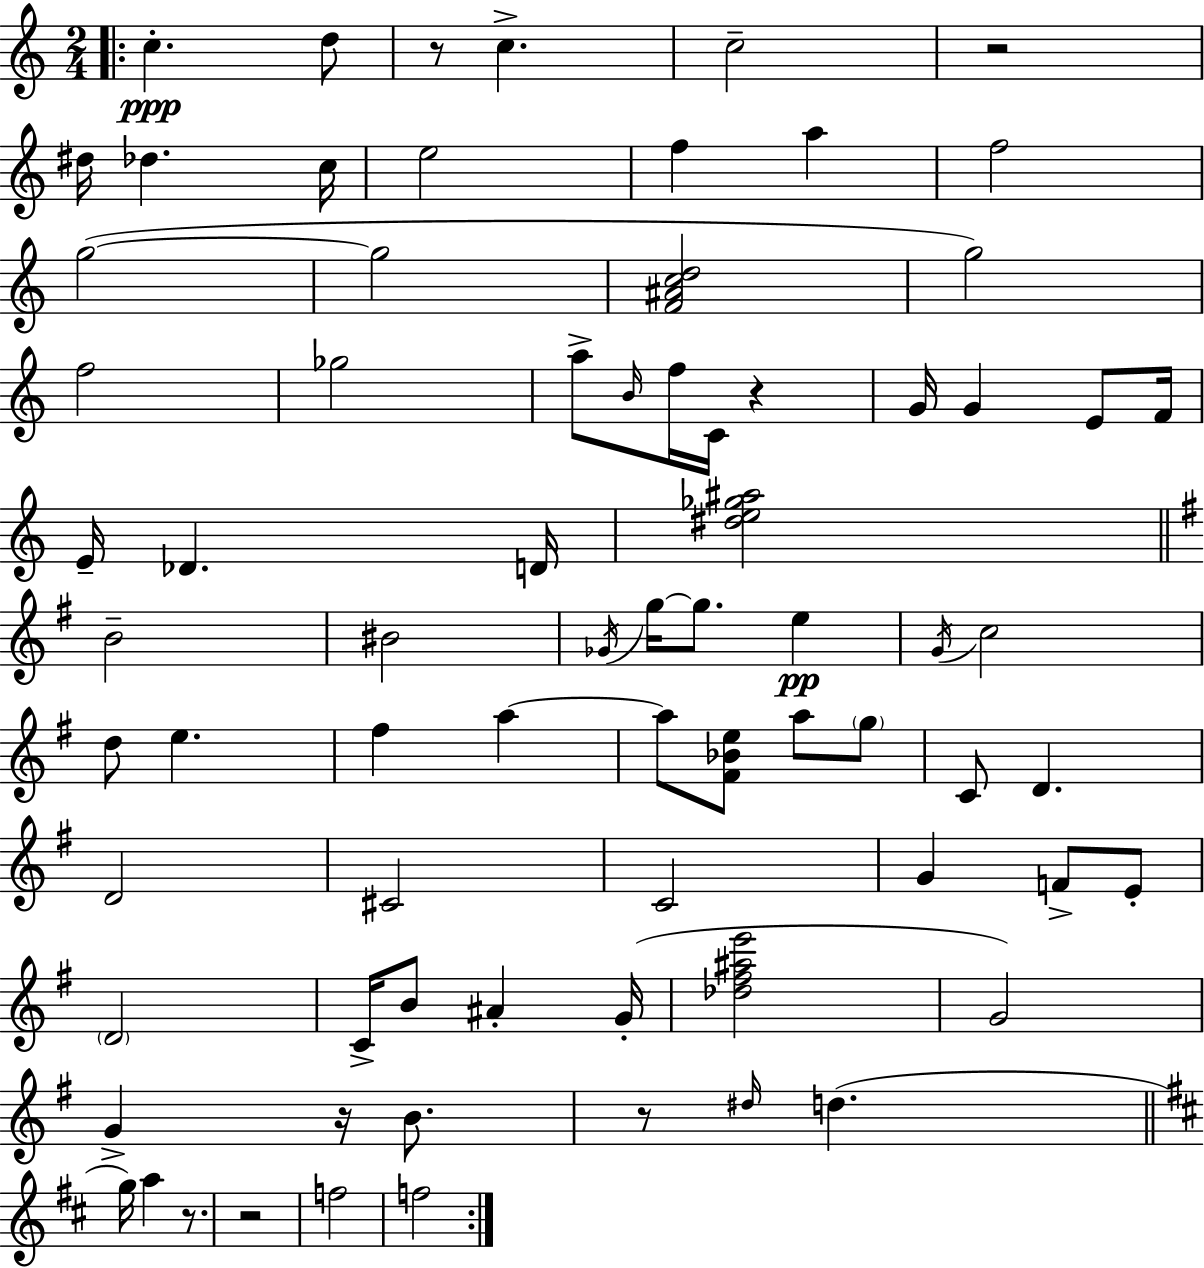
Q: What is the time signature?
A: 2/4